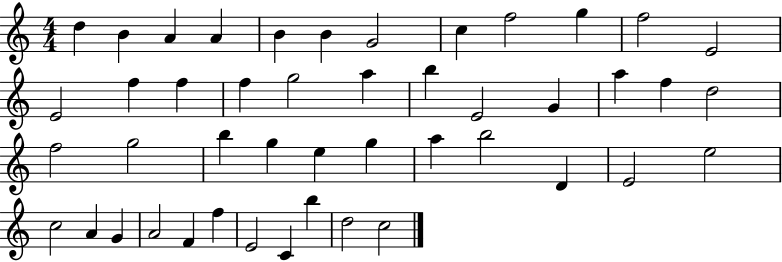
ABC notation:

X:1
T:
M:4/4
L:1/8
K:C
d2 B2 A2 A2 | B2 B2 G4 | c2 f4 g2 | f4 E4 |
E4 f2 f2 | f2 g4 a2 | b2 E4 G2 | a2 f2 d4 |
f4 g4 | b2 g2 e2 g2 | a2 b4 D2 | E4 e4 |
c4 A2 G2 | A4 F2 f2 | E4 C2 b2 | d4 c4 |]